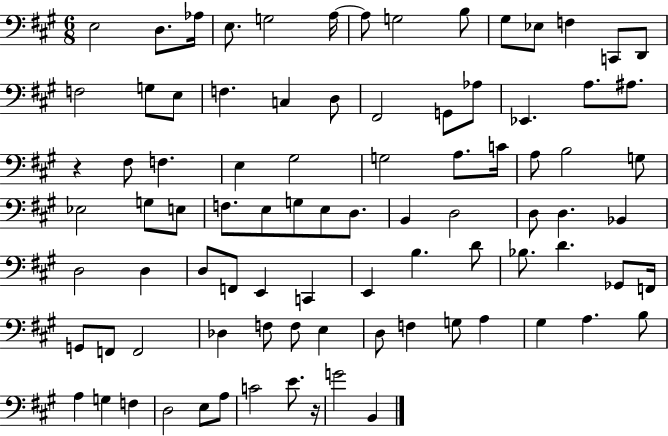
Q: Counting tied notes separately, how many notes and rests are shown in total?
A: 88